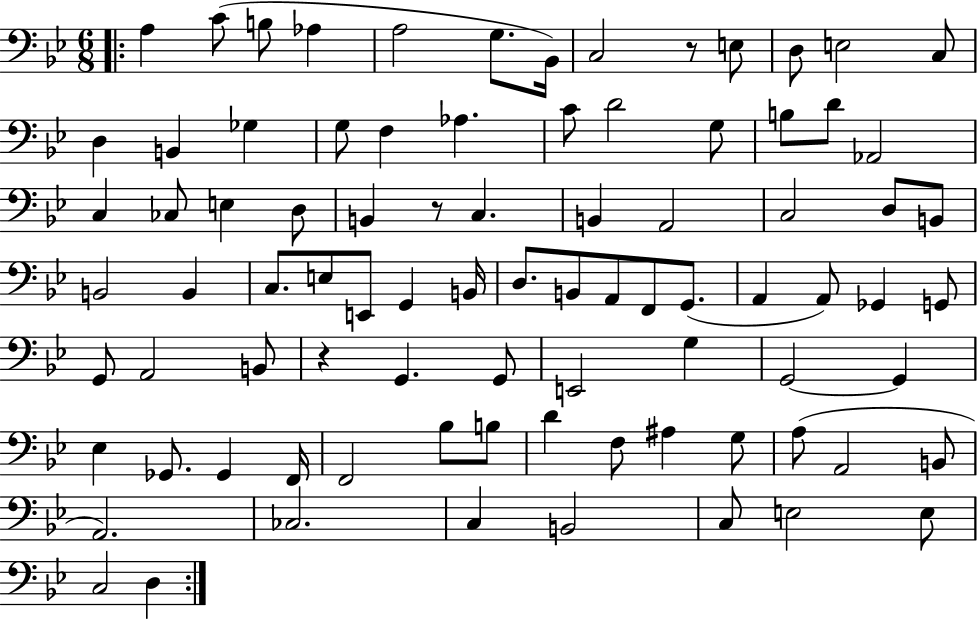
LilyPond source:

{
  \clef bass
  \numericTimeSignature
  \time 6/8
  \key bes \major
  \repeat volta 2 { \bar ".|:" a4 c'8( b8 aes4 | a2 g8. bes,16) | c2 r8 e8 | d8 e2 c8 | \break d4 b,4 ges4 | g8 f4 aes4. | c'8 d'2 g8 | b8 d'8 aes,2 | \break c4 ces8 e4 d8 | b,4 r8 c4. | b,4 a,2 | c2 d8 b,8 | \break b,2 b,4 | c8. e8 e,8 g,4 b,16 | d8. b,8 a,8 f,8 g,8.( | a,4 a,8) ges,4 g,8 | \break g,8 a,2 b,8 | r4 g,4. g,8 | e,2 g4 | g,2~ g,4 | \break ees4 ges,8. ges,4 f,16 | f,2 bes8 b8 | d'4 f8 ais4 g8 | a8( a,2 b,8 | \break a,2.) | ces2. | c4 b,2 | c8 e2 e8 | \break c2 d4 | }
}